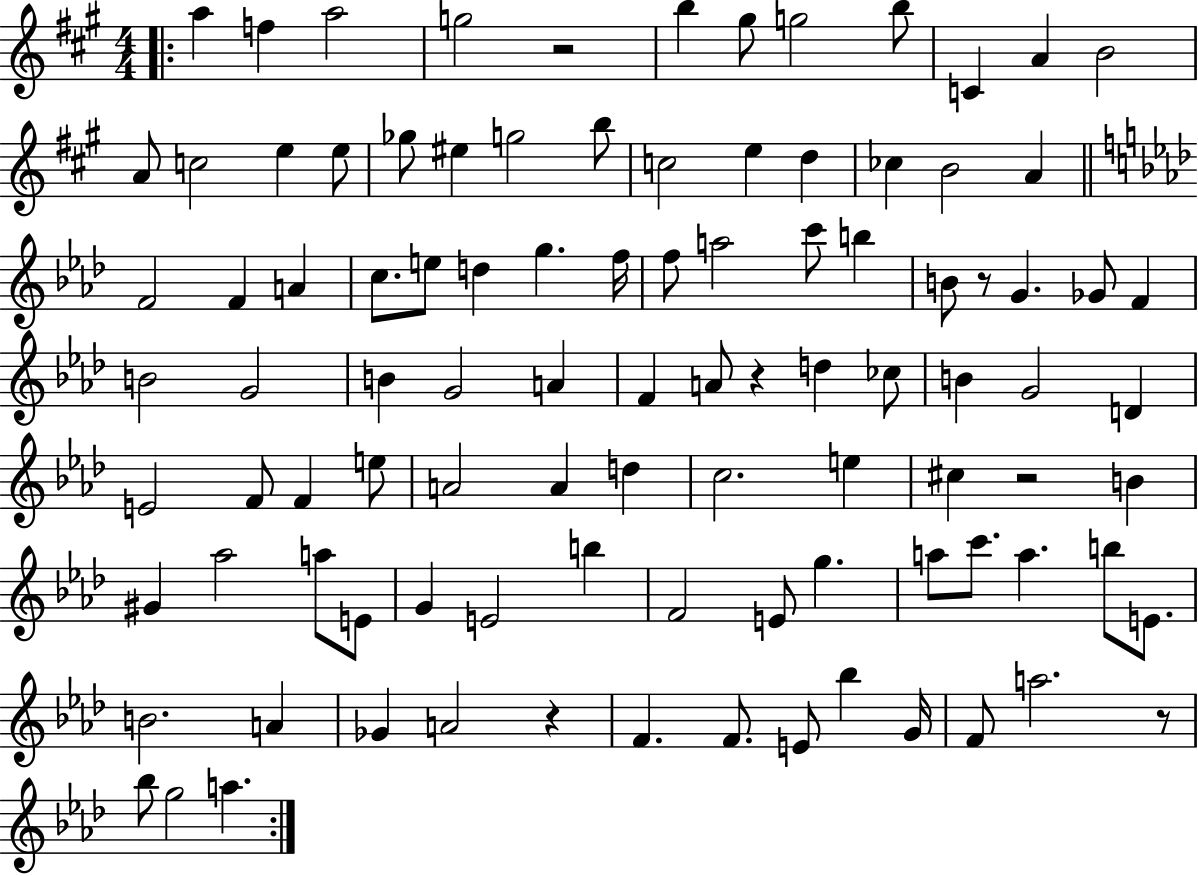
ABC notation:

X:1
T:
M:4/4
L:1/8
K:A
|: a2 =f2 a4 | =g4 z4 | b2 g =g4 b | =C2 A2 B4 |
A =c4 e2 e | _g ^e2 =g4 b | =c4 e2 d2 | _c2 B4 A2 ||
K:Ab
F4 F2 =A2 | c3/2 =e =d2 g3 f/2 | f =a4 c' =b2 | =B z G3 _G F2 |
=B4 G4 | =B2 G4 =A2 | F2 =A z2 =d2 _c | =B2 G4 =D2 |
=E4 F F2 =e | =A4 =A2 =d2 | c6 =e2 | ^c2 z4 =B2 |
^G2 a4 =a =E | G2 =E4 =b2 | F4 =E g3 | =a c'3/2 =a3 =b =E3/2 |
=B6 =A2 | _G2 =A4 z2 | F3 F3/2 =E b2 G/2 | F =a6 z |
b g4 =a3 :|